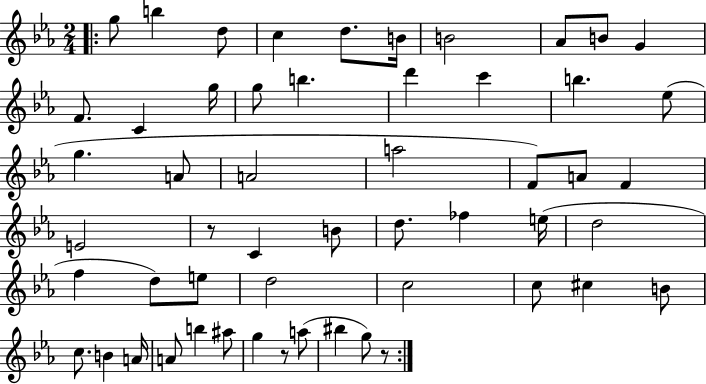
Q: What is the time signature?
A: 2/4